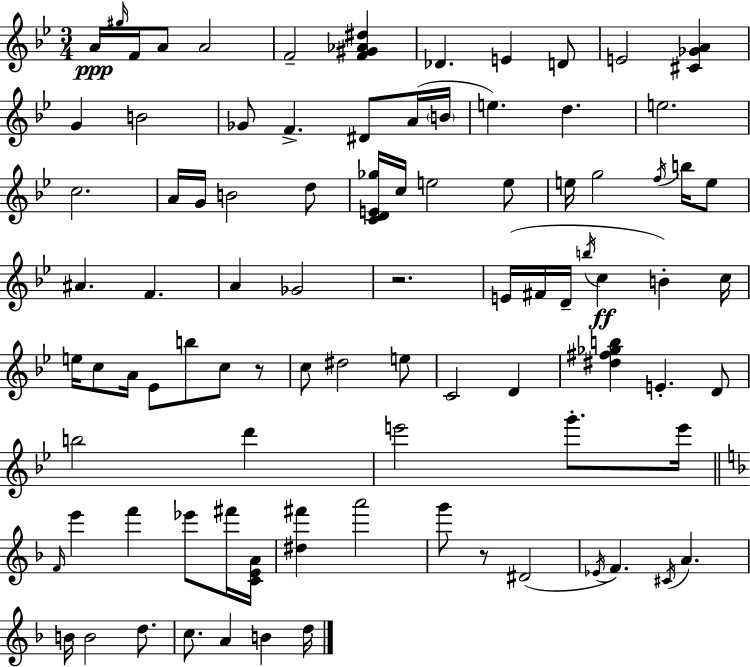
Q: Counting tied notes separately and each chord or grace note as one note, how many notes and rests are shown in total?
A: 90